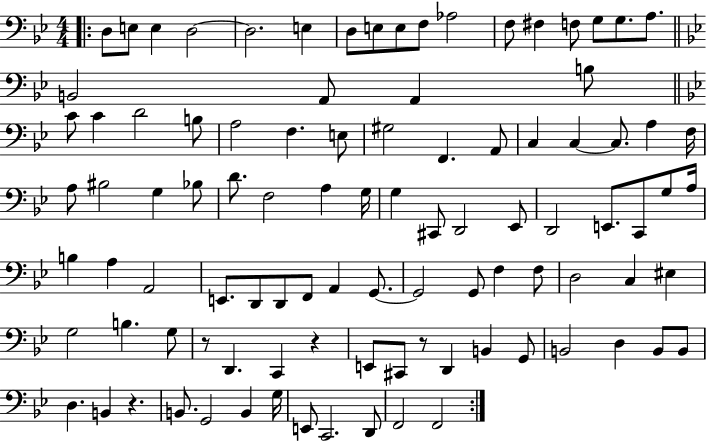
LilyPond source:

{
  \clef bass
  \numericTimeSignature
  \time 4/4
  \key bes \major
  \repeat volta 2 { \bar ".|:" d8 e8 e4 d2~ | d2. e4 | d8 e8 e8 f8 aes2 | f8 fis4 f8 g8 g8. a8. | \break \bar "||" \break \key g \minor b,2 a,8 a,4 b8 | \bar "||" \break \key bes \major c'8 c'4 d'2 b8 | a2 f4. e8 | gis2 f,4. a,8 | c4 c4~ c8. a4 f16 | \break a8 bis2 g4 bes8 | d'8. f2 a4 g16 | g4 cis,8 d,2 ees,8 | d,2 e,8. c,8 g8 a16 | \break b4 a4 a,2 | e,8. d,8 d,8 f,8 a,4 g,8.~ | g,2 g,8 f4 f8 | d2 c4 eis4 | \break g2 b4. g8 | r8 d,4. c,4 r4 | e,8 cis,8 r8 d,4 b,4 g,8 | b,2 d4 b,8 b,8 | \break d4. b,4 r4. | b,8. g,2 b,4 g16 | e,8 c,2. d,8 | f,2 f,2 | \break }
}